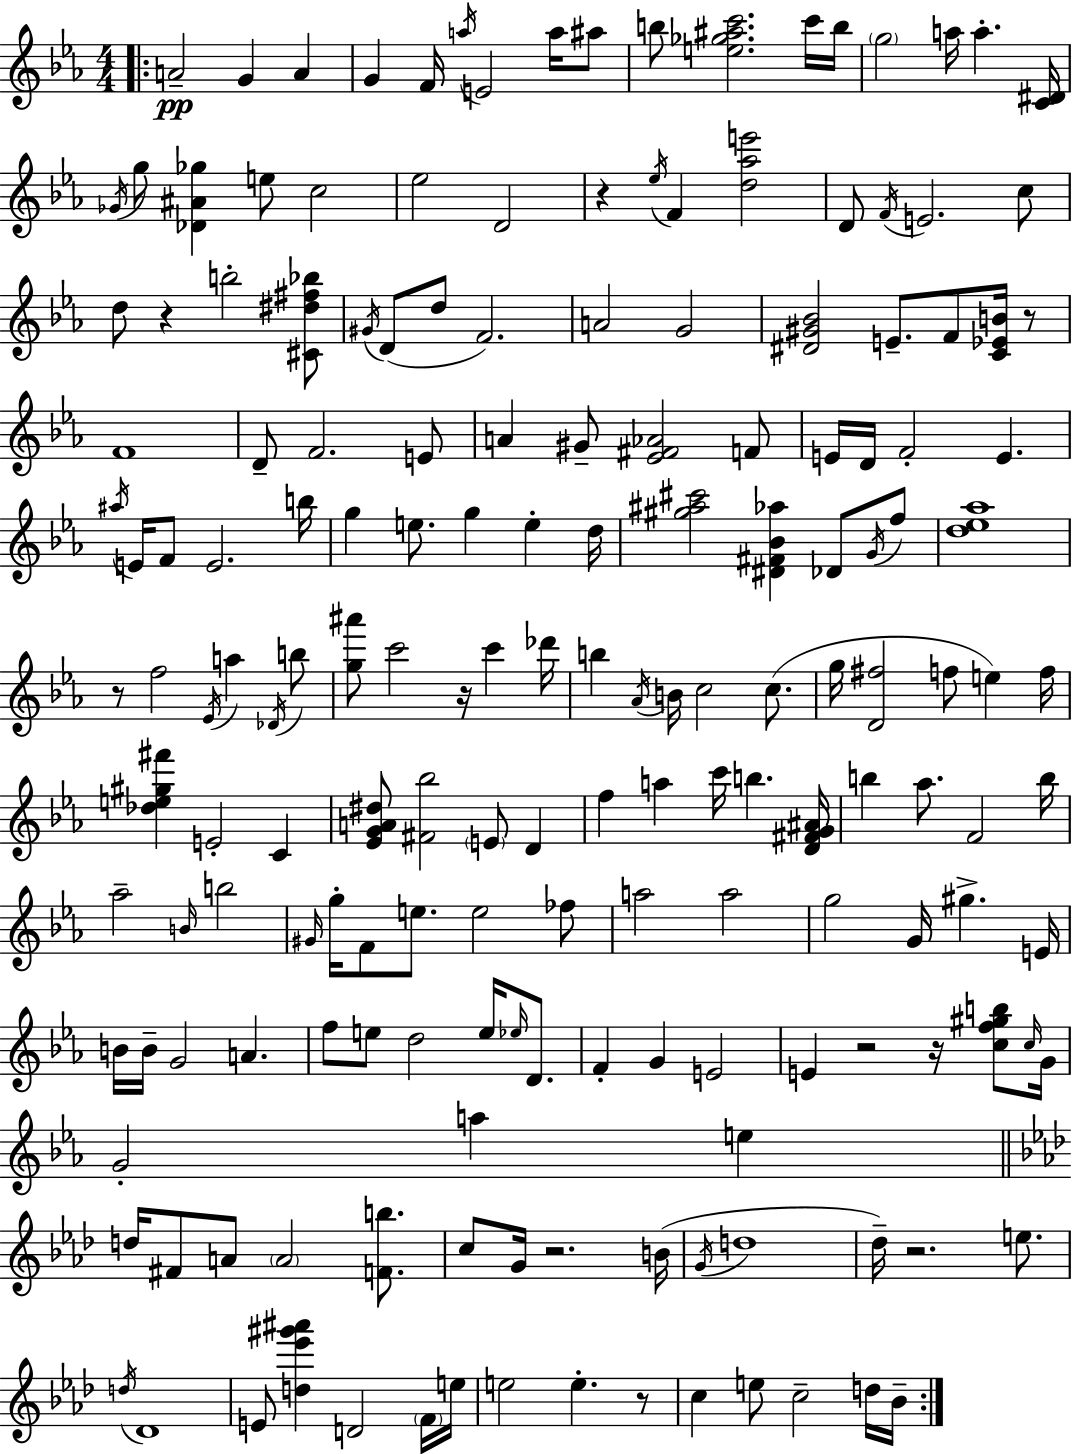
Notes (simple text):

A4/h G4/q A4/q G4/q F4/s {A5/s} E4/h A5/s A#5/e B5/e [E5,Gb5,A#5,C6]/h. C6/s B5/s G5/h A5/s A5/q. [C4,D#4]/s {Gb4/s} G5/e [Db4,A#4,Gb5]/q E5/e C5/h Eb5/h D4/h R/q {Eb5/s} F4/q [D5,Ab5,E6]/h D4/e {F4/s} E4/h. C5/e D5/e R/q B5/h [C#4,D#5,F#5,Bb5]/e {G#4/s} D4/e D5/e F4/h. A4/h G4/h [D#4,G#4,Bb4]/h E4/e. F4/e [C4,Eb4,B4]/s R/e F4/w D4/e F4/h. E4/e A4/q G#4/e [Eb4,F#4,Ab4]/h F4/e E4/s D4/s F4/h E4/q. {A#5/s} E4/s F4/e E4/h. B5/s G5/q E5/e. G5/q E5/q D5/s [G#5,A#5,C#6]/h [D#4,F#4,Bb4,Ab5]/q Db4/e {G4/s} F5/e [D5,Eb5,Ab5]/w R/e F5/h {Eb4/s} A5/q {Db4/s} B5/e [G5,A#6]/e C6/h R/s C6/q Db6/s B5/q {Ab4/s} B4/s C5/h C5/e. G5/s [D4,F#5]/h F5/e E5/q F5/s [Db5,E5,G#5,F#6]/q E4/h C4/q [Eb4,G4,A4,D#5]/e [F#4,Bb5]/h E4/e D4/q F5/q A5/q C6/s B5/q. [D4,F#4,G4,A#4]/s B5/q Ab5/e. F4/h B5/s Ab5/h {B4/s} B5/h {G#4/s} G5/s F4/e E5/e. E5/h Fb5/e A5/h A5/h G5/h G4/s G#5/q. E4/s B4/s B4/s G4/h A4/q. F5/e E5/e D5/h E5/s {Eb5/s} D4/e. F4/q G4/q E4/h E4/q R/h R/s [C5,F5,G#5,B5]/e {C5/s} G4/s G4/h A5/q E5/q D5/s F#4/e A4/e A4/h [F4,B5]/e. C5/e G4/s R/h. B4/s {G4/s} D5/w Db5/s R/h. E5/e. {D5/s} Db4/w E4/e [D5,Eb6,G#6,A#6]/q D4/h F4/s E5/s E5/h E5/q. R/e C5/q E5/e C5/h D5/s Bb4/s